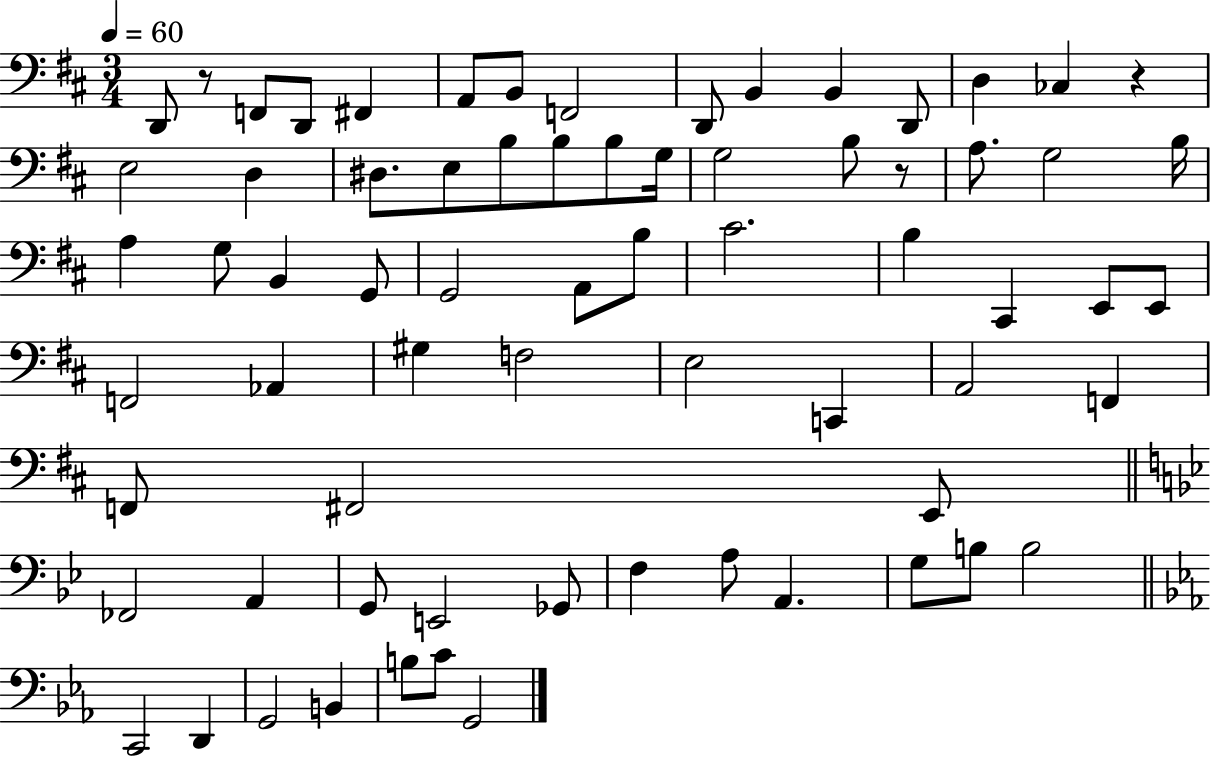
{
  \clef bass
  \numericTimeSignature
  \time 3/4
  \key d \major
  \tempo 4 = 60
  d,8 r8 f,8 d,8 fis,4 | a,8 b,8 f,2 | d,8 b,4 b,4 d,8 | d4 ces4 r4 | \break e2 d4 | dis8. e8 b8 b8 b8 g16 | g2 b8 r8 | a8. g2 b16 | \break a4 g8 b,4 g,8 | g,2 a,8 b8 | cis'2. | b4 cis,4 e,8 e,8 | \break f,2 aes,4 | gis4 f2 | e2 c,4 | a,2 f,4 | \break f,8 fis,2 e,8 | \bar "||" \break \key bes \major fes,2 a,4 | g,8 e,2 ges,8 | f4 a8 a,4. | g8 b8 b2 | \break \bar "||" \break \key ees \major c,2 d,4 | g,2 b,4 | b8 c'8 g,2 | \bar "|."
}